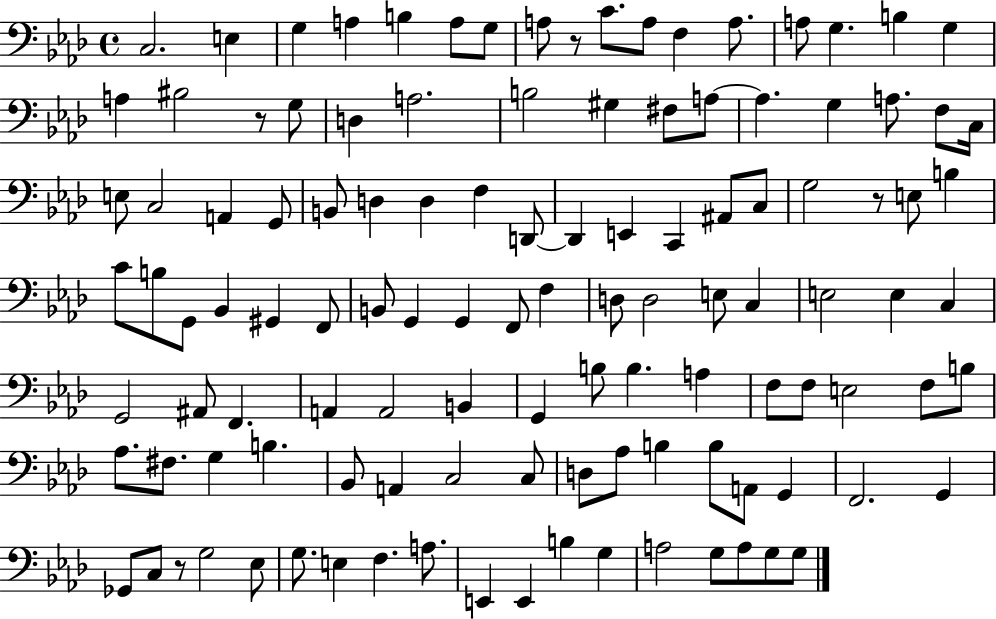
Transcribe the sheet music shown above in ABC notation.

X:1
T:
M:C
L:1/8
K:Ab clef=bass
C,6 =E,2 | G,2 =A,2 =B,2 =A, G, | =A, z C3/2 =A, F,2 =A,3/2 | =A, G,3 =B,2 G,2 |
=A,2 ^B,4 z G, | =D,2 =A,6 | =B,4 ^G,2 ^F, =A,- | =A,3 G,2 =A,3/2 F, C,/2 |
=E, C,4 =A,,2 G,, | =B,, =D,2 =D,2 F,2 =D,,- | =D,,2 =E,,2 C,,2 ^A,, C, | G,4 z =E, =B,2 |
C =B, G,, _B,,2 ^G,,2 F,, | =B,, G,,2 G,,2 F,, F,2 | =D, =D,4 =E, C,2 | =E,4 =E,2 C,2 |
G,,4 ^A,, F,,3 | =A,,2 =A,,4 =B,,2 | G,,2 =B, =B,3 =A,2 | F, F, =E,4 F, =B, |
A,3/2 ^F,3/2 G,2 =B,3 | B,, =A,,2 C,4 C, | =D, A, =B,2 =B, =A,, G,,2 | F,,6 G,,2 |
_G,, C, z =G,4 E, | G,3/2 =E,2 F,3 =A,3/2 | =E,,2 =E,,2 =B,2 G,2 | =A,4 G, =A, G, G, |]